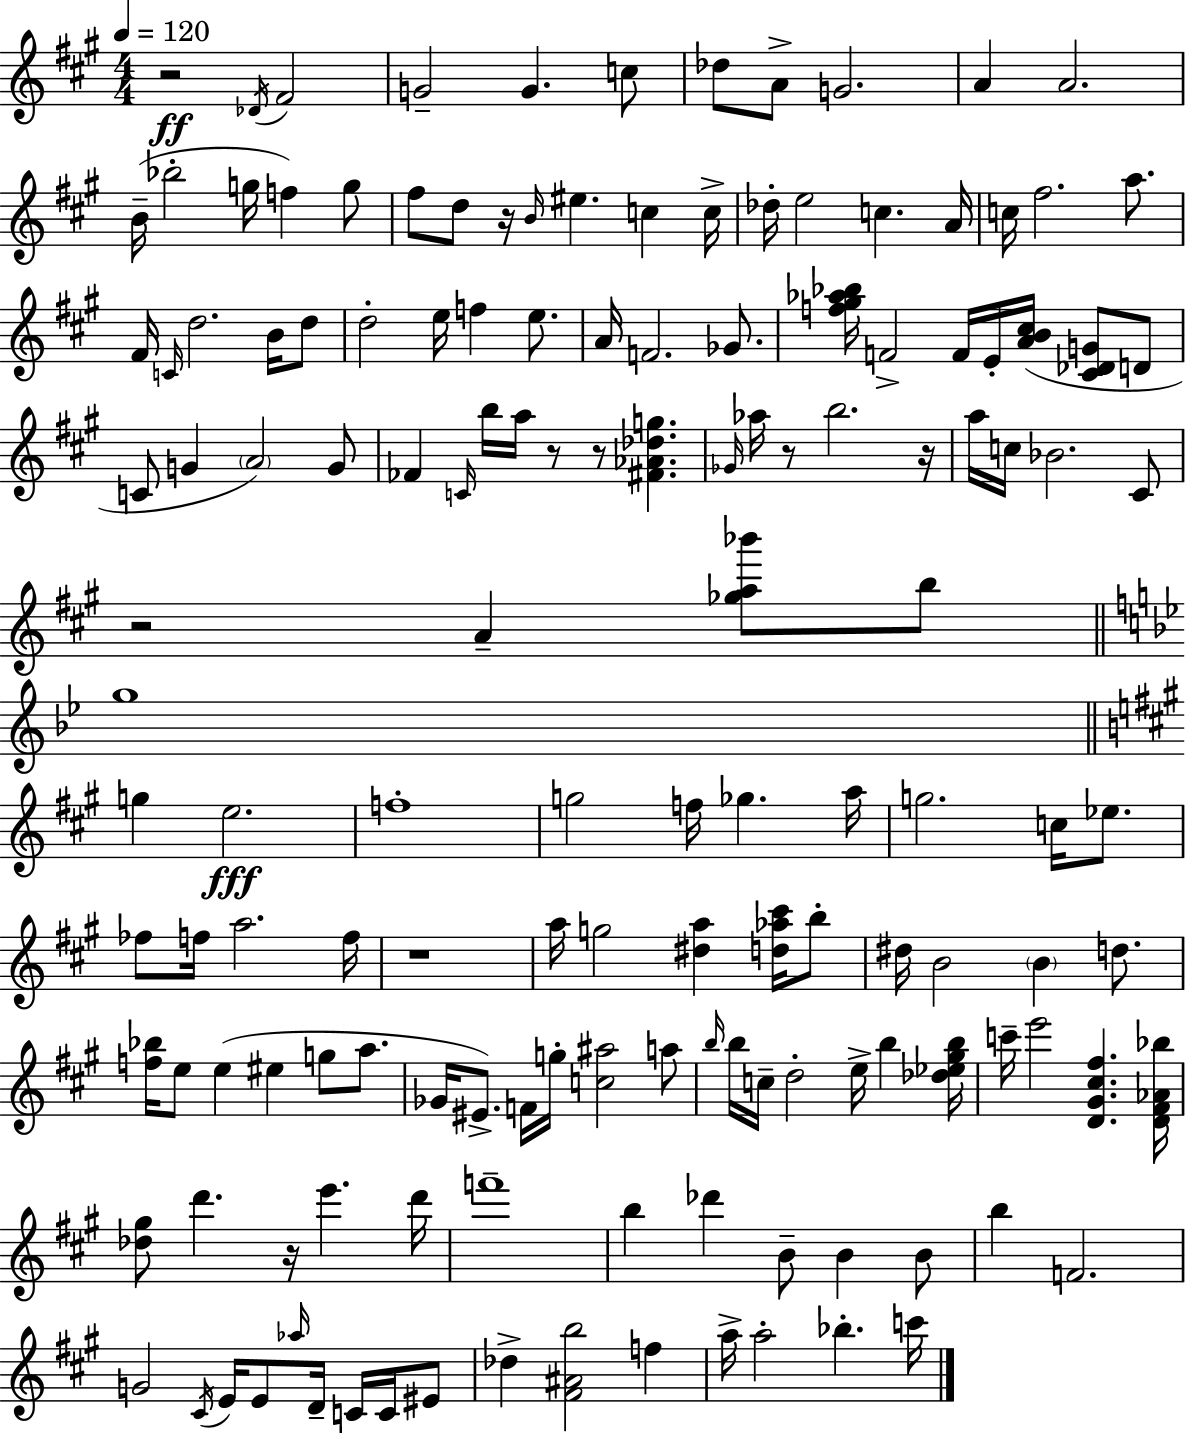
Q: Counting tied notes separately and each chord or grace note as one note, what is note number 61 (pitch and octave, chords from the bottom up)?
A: C5